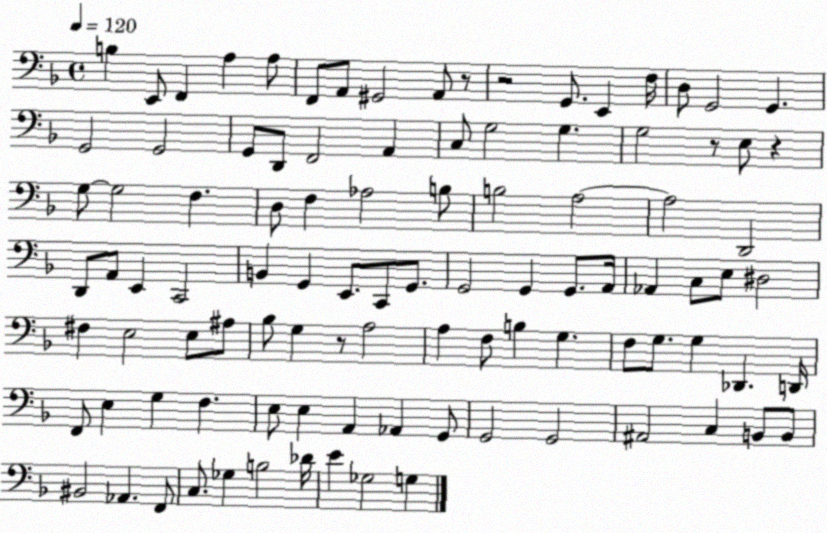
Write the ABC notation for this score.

X:1
T:
M:C
L:1/8
Q:1/4=120
K:F clef=bass
=B,2 E,, F,,2 A,2 A, | F,, A,, ^G,,4 A,, z | z4 G,,3/2 E,,2 F,/2 | D, G,,4 G,,3 |
G,,4 G,,4 | G,, D,, F,,4 A,,2 | C, G,4 G,3 | G,4 z E, z2 |
G,- G,4 F,3 | D, F,2 _A,4 =B, | =B,4 A,4- | A,4 D,,4 |
D,, A,, E,,2 C,,4 | =B,,2 G,,2 E,,3/2 C,, G,,3/2 | G,,4 G,,2 G,,3/2 A,,/2 | _A,,2 C, E, ^D,4 |
^F,2 E,4 E, ^A, | B, G,2 z A,4 | A,2 F, =B,2 G,3 | F, G,3/2 G,2 _D,,3 =D,,/2 |
F,, E,2 G,2 F,3 | E, E,2 A,,2 _A,,2 G,, | G,,4 G,,4 | ^A,,4 C,2 =B,, =B,, |
^B,,4 _A,,3 F,, | C,3/2 _G,2 =B,4 _D/2 | E2 _G,4 =G,2 |]